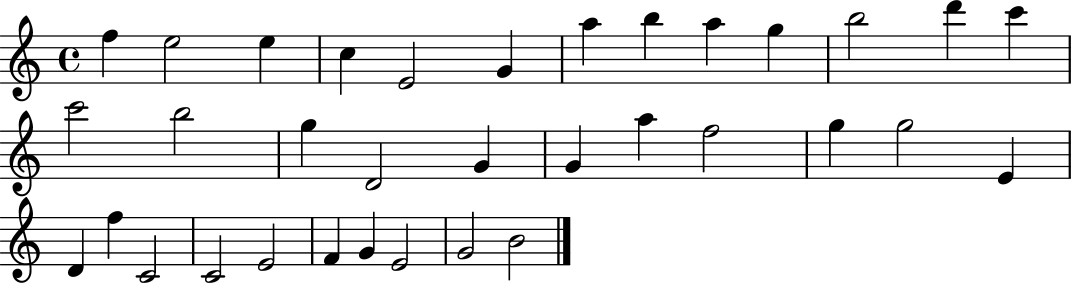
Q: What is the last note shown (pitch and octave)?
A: B4